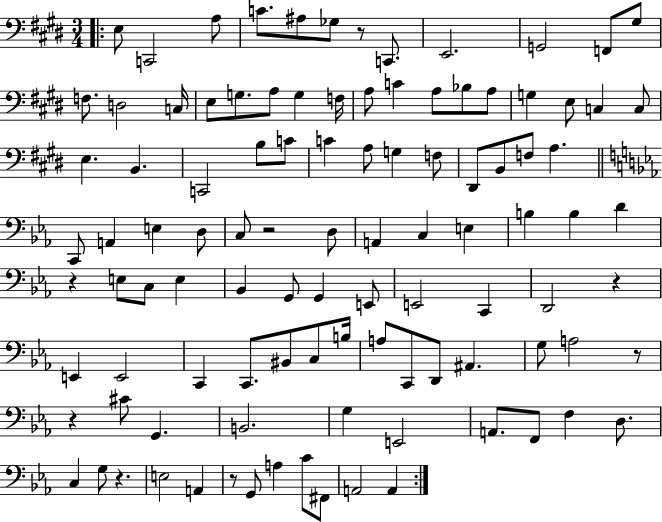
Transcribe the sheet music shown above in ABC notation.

X:1
T:
M:3/4
L:1/8
K:E clef=bass
|: E, =C,,4 A, | =C3/2 ^A, _G, z =C,,3/2 | E,,6 | =G,,4 =F,, ^G, |
=F,3/2 =D,4 =C,/2 | E, =G,3/2 A, =G,2 =F,/2 | A, =C2 A, _B, A, | =G,2 E, =C,2 =C, |
E,3 B,,3 | =C,,4 B, =C | =C2 A, =G,2 =F, | D,, B,, =F, A,3 ||
K:Eb clef=bass
C,, =A,,2 =E,2 D, | C, z4 D, | =A,,2 C,2 =E,2 | =B,2 =B,2 D2 |
z2 =E, C, =E,2 | B,,2 G,, G,,2 =E,, | =E,,4 C,,2 | D,,4 z2 |
=E,,2 =E,,4 | C,,2 C,,3/2 ^B,, C, =B,/2 | =A, C,, D,, ^A,,3 | G, =A,4 z |
z2 ^C G,,3 | =B,,6 | G,2 =E,,4 | =A,,3/2 F,, F,2 D,3/2 |
C,2 G, z3 | =E,4 =A,,2 | z G,, =A,2 C ^F,, | =A,,4 =A,,2 :|